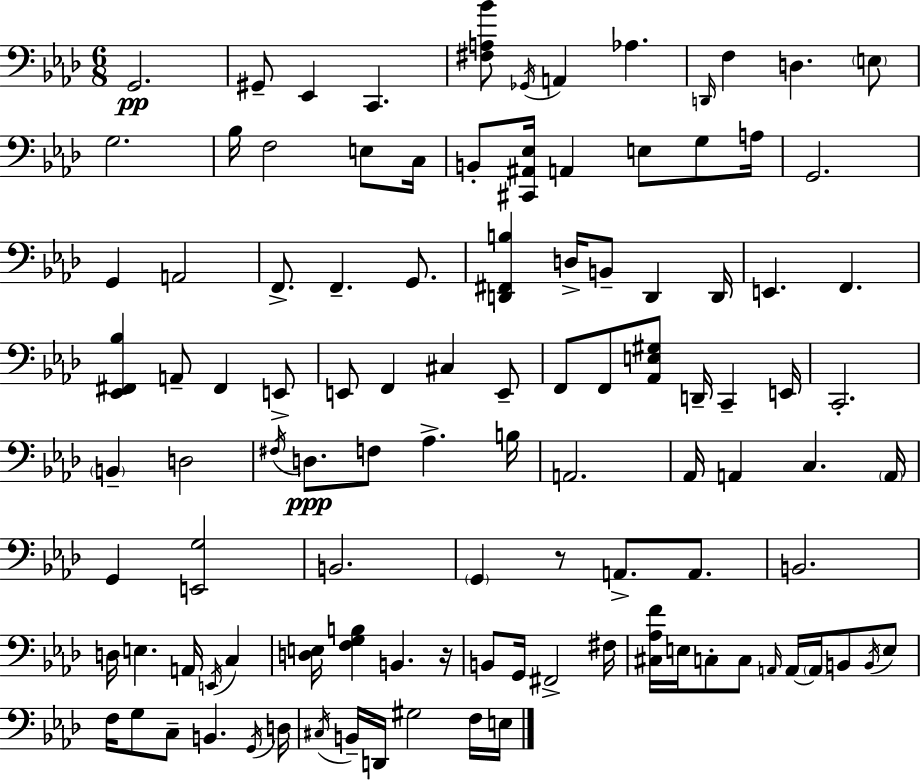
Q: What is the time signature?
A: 6/8